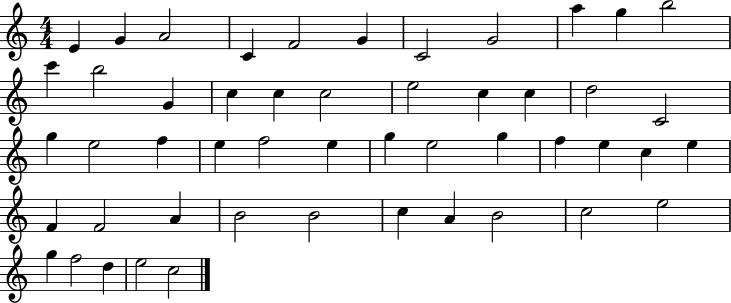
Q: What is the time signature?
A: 4/4